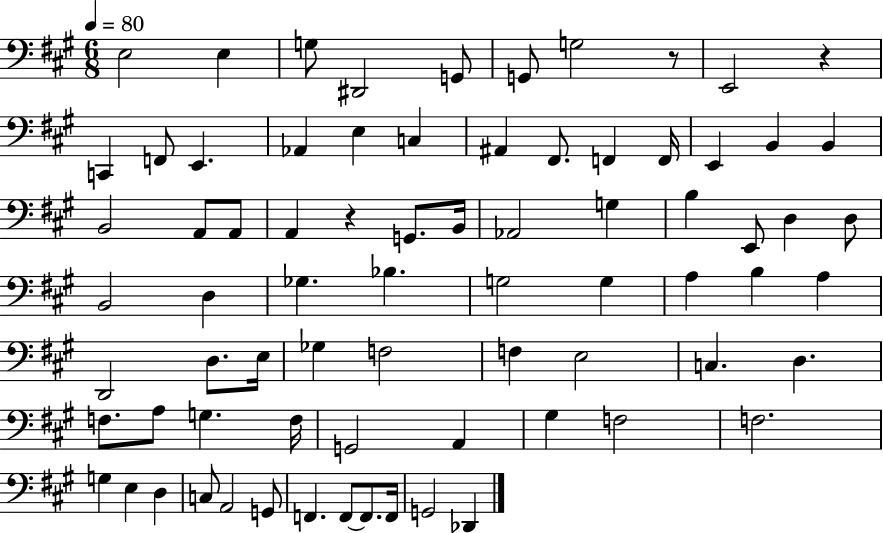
{
  \clef bass
  \numericTimeSignature
  \time 6/8
  \key a \major
  \tempo 4 = 80
  e2 e4 | g8 dis,2 g,8 | g,8 g2 r8 | e,2 r4 | \break c,4 f,8 e,4. | aes,4 e4 c4 | ais,4 fis,8. f,4 f,16 | e,4 b,4 b,4 | \break b,2 a,8 a,8 | a,4 r4 g,8. b,16 | aes,2 g4 | b4 e,8 d4 d8 | \break b,2 d4 | ges4. bes4. | g2 g4 | a4 b4 a4 | \break d,2 d8. e16 | ges4 f2 | f4 e2 | c4. d4. | \break f8. a8 g4. f16 | g,2 a,4 | gis4 f2 | f2. | \break g4 e4 d4 | c8 a,2 g,8 | f,4. f,8~ f,8. f,16 | g,2 des,4 | \break \bar "|."
}